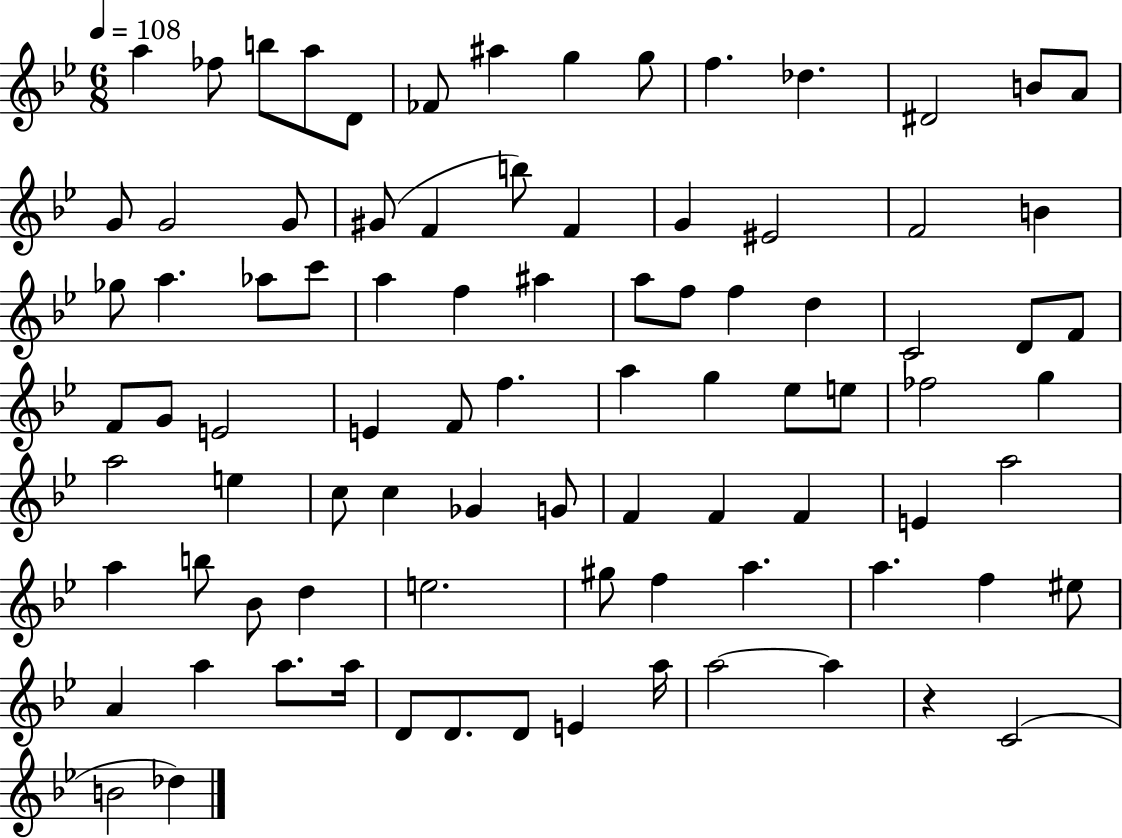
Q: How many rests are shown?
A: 1